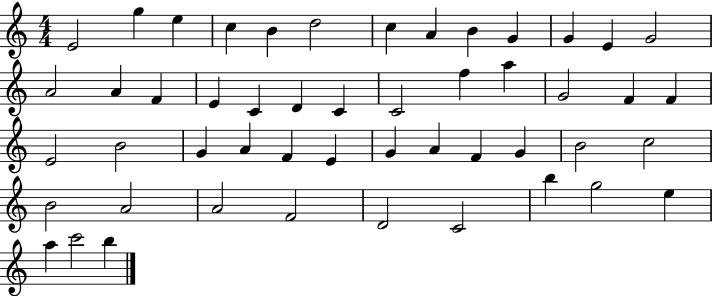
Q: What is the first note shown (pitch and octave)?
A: E4